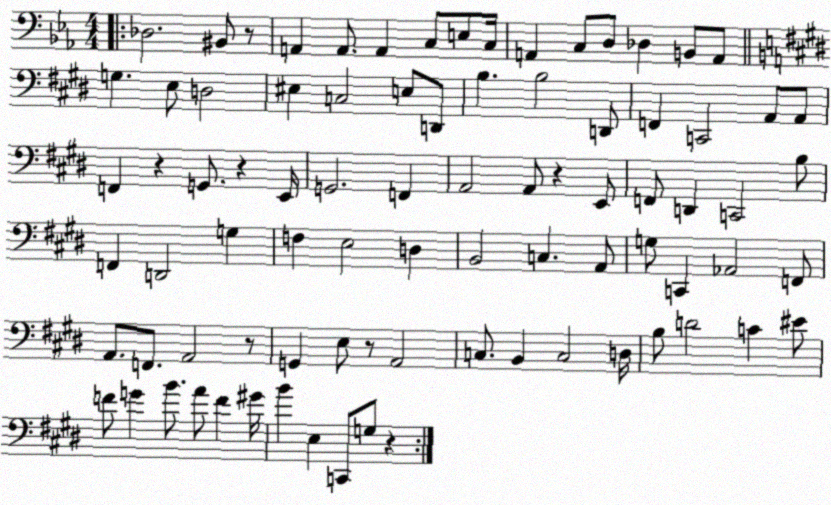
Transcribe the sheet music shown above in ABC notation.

X:1
T:
M:4/4
L:1/8
K:Eb clef=bass
|: _D,6 ^B,, z | =A,,2 =A,,3/2 =A,,2 C, =E, C,/2 | =A,,2 C, D, _D,2 =B,, =A,, ||
K:E clef=bass
=G,3 E, =D,4 | ^E,2 =C,4 =E, =D,, | B,3 B,4 =D,, | =F,,2 =C,,4 A,, A,, |
=F,,2 z2 =G,,3/2 z2 E,,/2 | =G,,6 =F,,2 | A,,4 A,, z2 E,, | =F,, =D,,2 =C,,4 B, |
=F,,2 =D,,4 =G,2 | =F,2 E,4 =D,2 | B,,4 =C,3 A,, | =G, =C,,2 _A,,4 =F,, |
A,,3/2 =F,,3/2 A,,4 z | =G,,2 E, z A,,4 | =C,3/2 B,,2 =C,4 =D,/2 | B, =D4 =C2 ^E |
=F =G2 B3/2 A =F2 ^G/2 | B2 E,2 =C,, =G, z2 :|